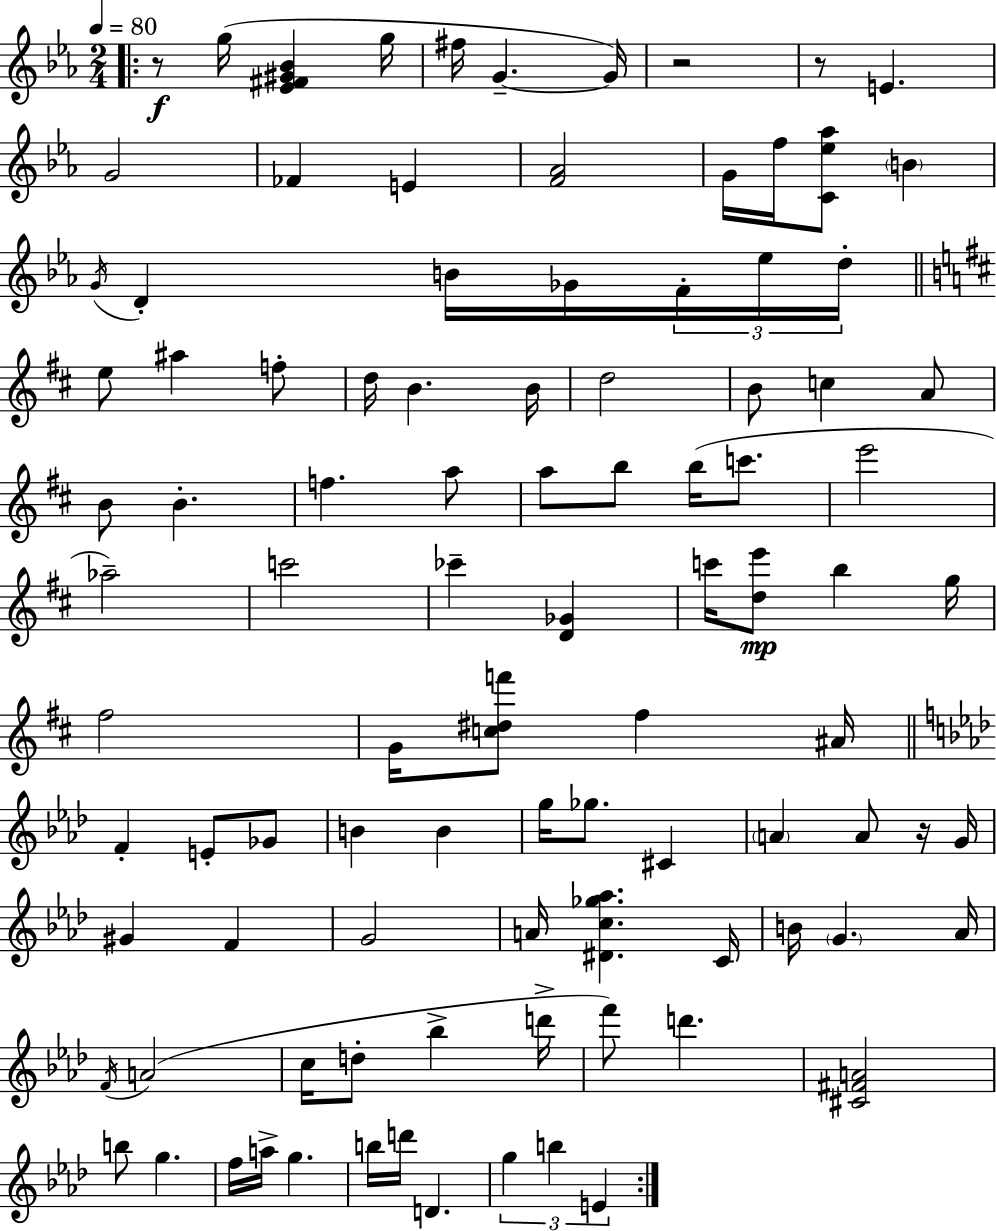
R/e G5/s [Eb4,F#4,G#4,Bb4]/q G5/s F#5/s G4/q. G4/s R/h R/e E4/q. G4/h Fb4/q E4/q [F4,Ab4]/h G4/s F5/s [C4,Eb5,Ab5]/e B4/q {G4/s} D4/q B4/s Gb4/s 3(F4/s Eb5/s D5/s) E5/e A#5/q F5/e D5/s B4/q. B4/s D5/h B4/e C5/q A4/e B4/e B4/q. F5/q. A5/e A5/e B5/e B5/s C6/e. E6/h Ab5/h C6/h Cb6/q [D4,Gb4]/q C6/s [D5,E6]/e B5/q G5/s F#5/h G4/s [C5,D#5,F6]/e F#5/q A#4/s F4/q E4/e Gb4/e B4/q B4/q G5/s Gb5/e. C#4/q A4/q A4/e R/s G4/s G#4/q F4/q G4/h A4/s [D#4,C5,Gb5,Ab5]/q. C4/s B4/s G4/q. Ab4/s {F4/s} A4/h C5/s D5/e Bb5/q D6/s F6/e D6/q. [C#4,F#4,A4]/h B5/e G5/q. F5/s A5/s G5/q. B5/s D6/s D4/q. 3(G5/q B5/q E4/q)